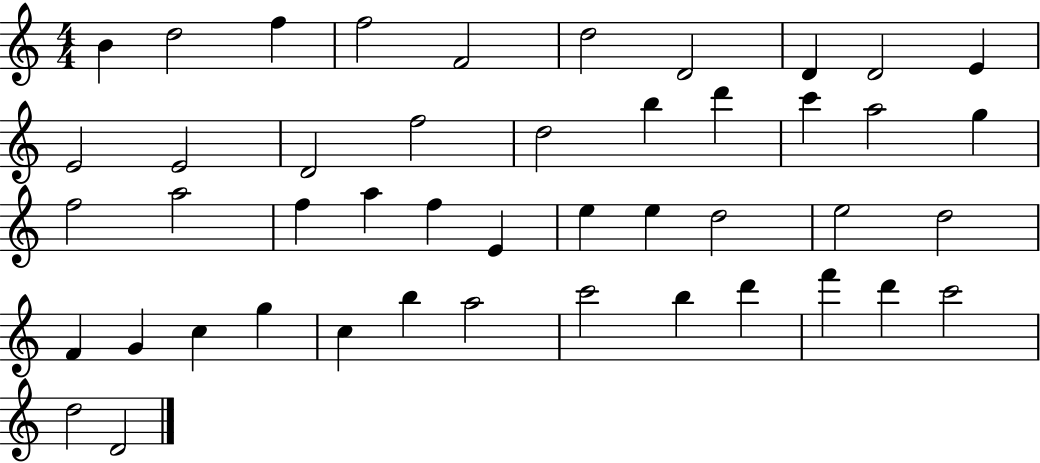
B4/q D5/h F5/q F5/h F4/h D5/h D4/h D4/q D4/h E4/q E4/h E4/h D4/h F5/h D5/h B5/q D6/q C6/q A5/h G5/q F5/h A5/h F5/q A5/q F5/q E4/q E5/q E5/q D5/h E5/h D5/h F4/q G4/q C5/q G5/q C5/q B5/q A5/h C6/h B5/q D6/q F6/q D6/q C6/h D5/h D4/h